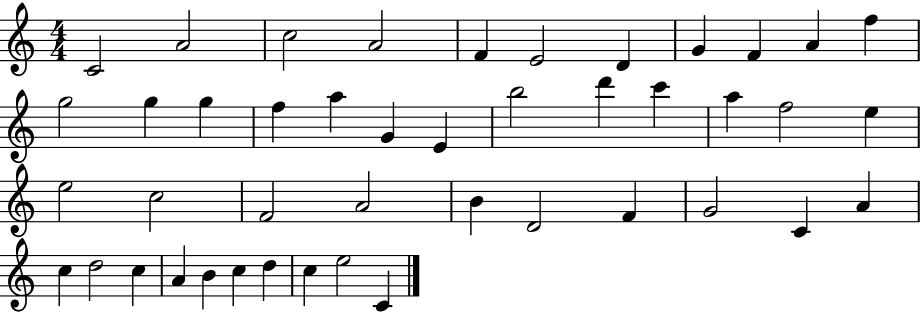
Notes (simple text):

C4/h A4/h C5/h A4/h F4/q E4/h D4/q G4/q F4/q A4/q F5/q G5/h G5/q G5/q F5/q A5/q G4/q E4/q B5/h D6/q C6/q A5/q F5/h E5/q E5/h C5/h F4/h A4/h B4/q D4/h F4/q G4/h C4/q A4/q C5/q D5/h C5/q A4/q B4/q C5/q D5/q C5/q E5/h C4/q